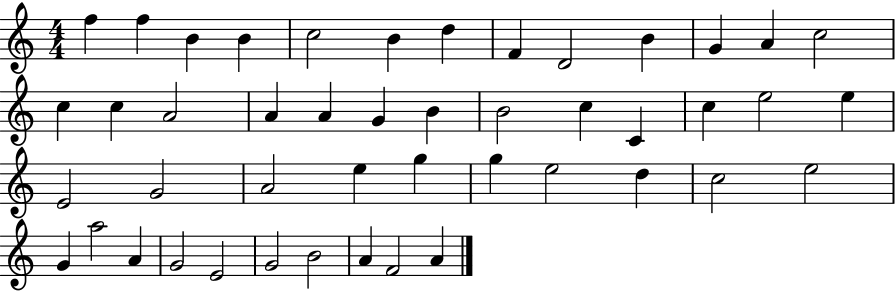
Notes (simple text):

F5/q F5/q B4/q B4/q C5/h B4/q D5/q F4/q D4/h B4/q G4/q A4/q C5/h C5/q C5/q A4/h A4/q A4/q G4/q B4/q B4/h C5/q C4/q C5/q E5/h E5/q E4/h G4/h A4/h E5/q G5/q G5/q E5/h D5/q C5/h E5/h G4/q A5/h A4/q G4/h E4/h G4/h B4/h A4/q F4/h A4/q